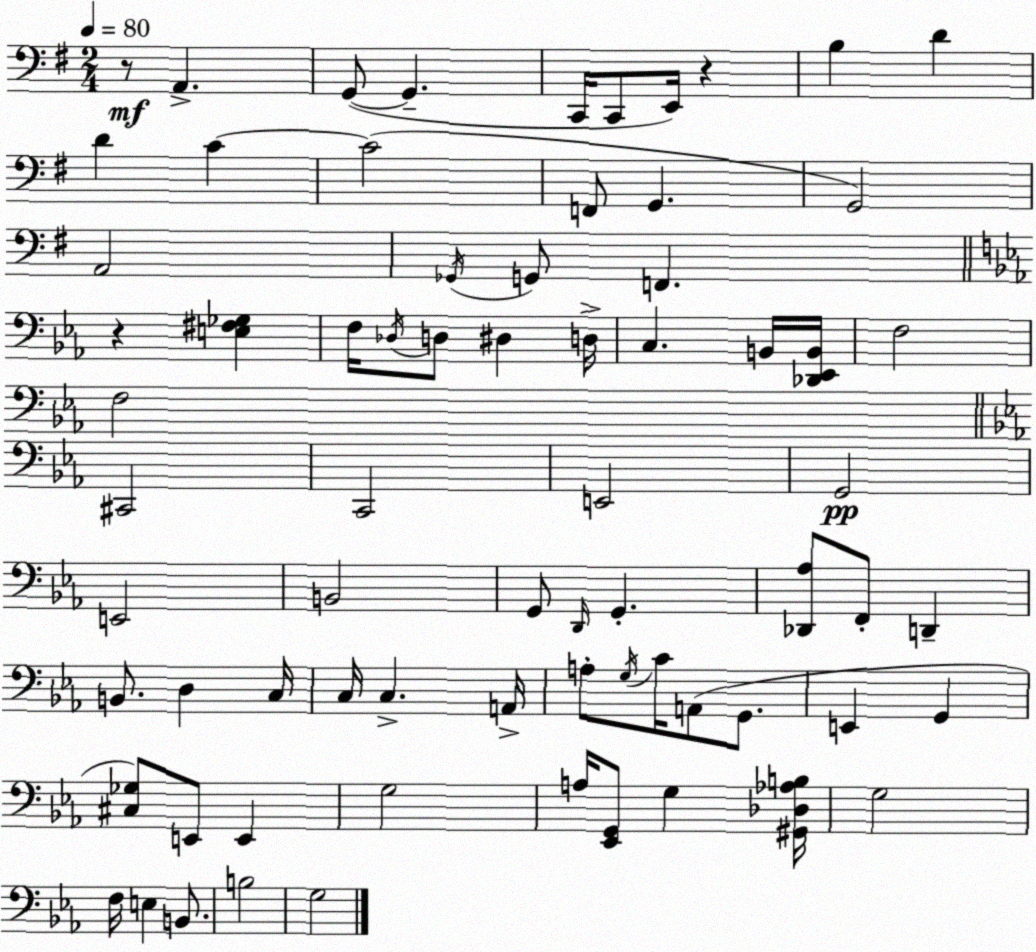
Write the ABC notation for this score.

X:1
T:
M:2/4
L:1/8
Q:1/4=80
K:G clef=bass
!mf!z !accent!A,,3 | (G,,- !tenuto!G,,3 | C,,/2 C,, E,,/2) z2 | B,2 D2 |
D2 C2- | (C4 | =F,, G,,3 | G,,4) |
A,,4 | {/_G,,/2} =G,, =F,,3 ||
K:Eb clef=bass
z2 [=E,^F,_G,]2 | F,/2 {/_D,/2} =D, ^D,2 !accent!=D,/2 | C,3 =B,,/2 [_D,,E,,=B,,]/2 | F,4 |
F,4 ||
K:Eb clef=bass
^C,,4 | C,,4 | =E,,4 | !pp!G,,4 |
=E,,4 | =B,,4 | G,, {D,,/2} .G,,3 | [_D,,A,] .F,, !tenuto!=D,,2 |
=B,,3/2 D,2 C,/2 | C,/2 !accent!C,3 !accent!=A,,/2 | .=A, {/G,/2} C/2 (=A,, G,,3/2 | =E,,2 G,,2 |
[^C,_G,]) =E,, =E,,2 | G,4 | =A,/2 [E,,G,,] G,2 [^G,,_D,_A,=B,]/2 | G,4 |
F,/2 =E,2 =B,,3/2 | =B,4 | G,4 |]